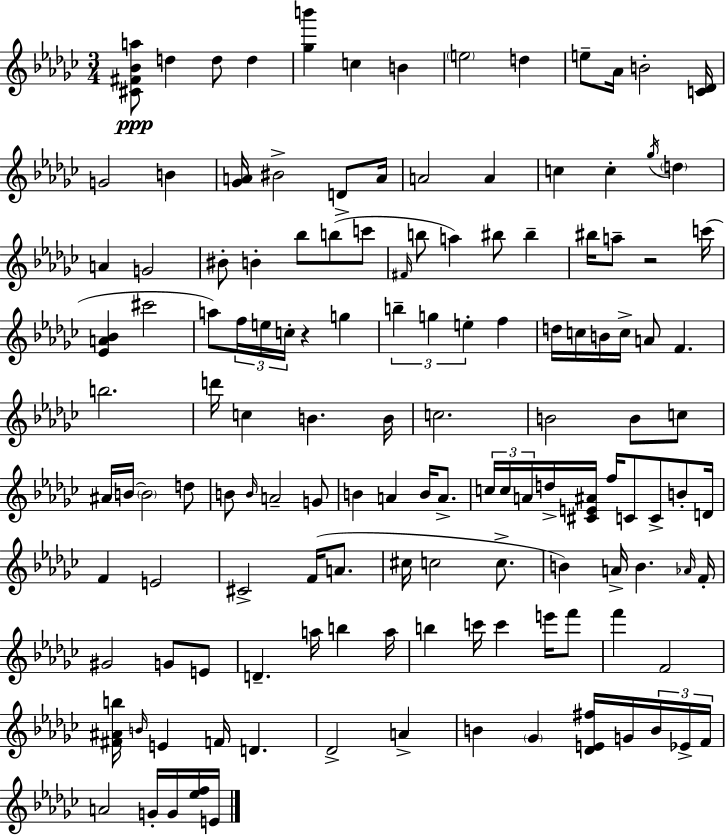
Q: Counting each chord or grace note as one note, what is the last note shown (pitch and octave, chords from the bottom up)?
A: E4